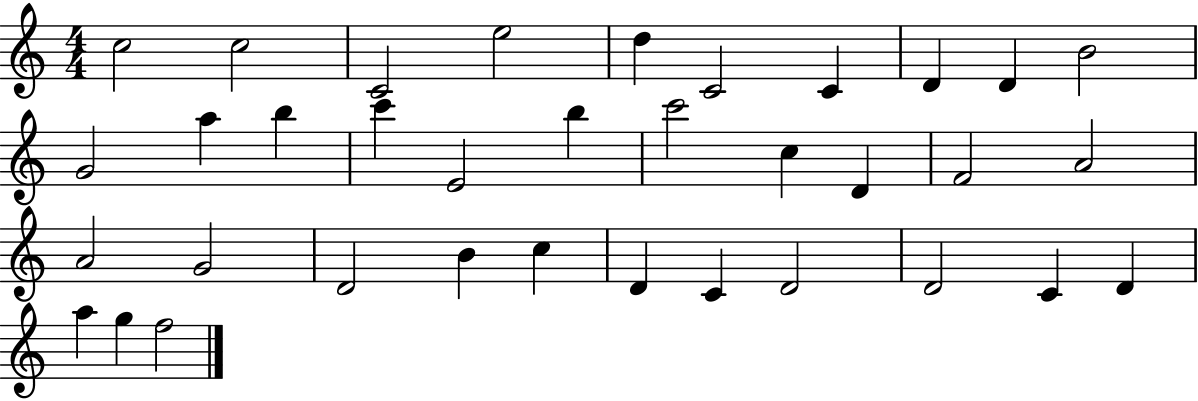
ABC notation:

X:1
T:
M:4/4
L:1/8
K:C
c4 c4 | C4 e4 | d2 C4 C2 | D2 D2 B4 |
G4 a2 b2 | c'2 E4 b2 | c'4 c2 D2 | F4 A4 |
A4 G4 | D4 B2 c2 | D2 C2 D4 | D4 C2 D2 |
a2 g2 f4 |]